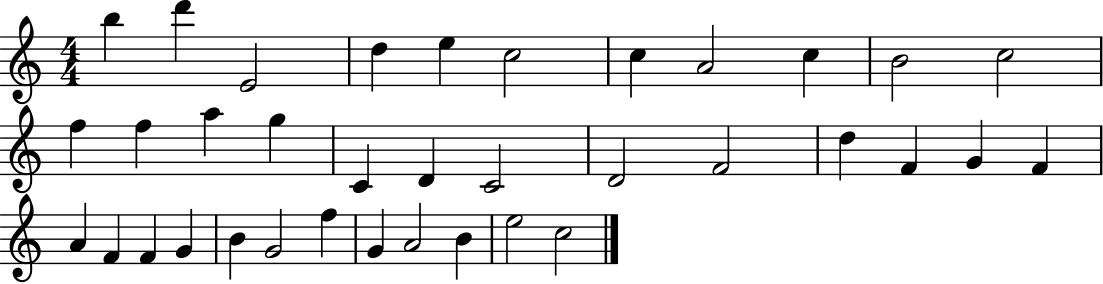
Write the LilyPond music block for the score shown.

{
  \clef treble
  \numericTimeSignature
  \time 4/4
  \key c \major
  b''4 d'''4 e'2 | d''4 e''4 c''2 | c''4 a'2 c''4 | b'2 c''2 | \break f''4 f''4 a''4 g''4 | c'4 d'4 c'2 | d'2 f'2 | d''4 f'4 g'4 f'4 | \break a'4 f'4 f'4 g'4 | b'4 g'2 f''4 | g'4 a'2 b'4 | e''2 c''2 | \break \bar "|."
}